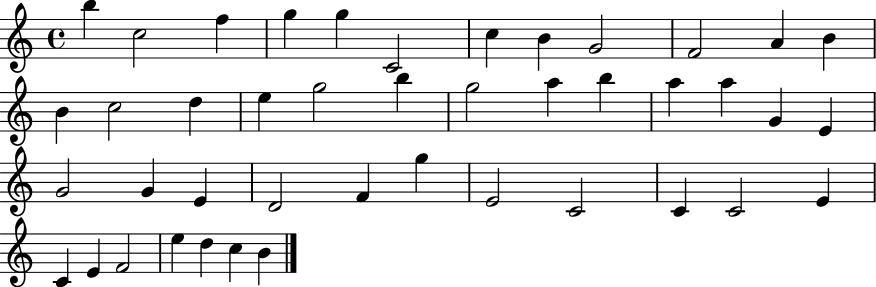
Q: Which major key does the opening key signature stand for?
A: C major